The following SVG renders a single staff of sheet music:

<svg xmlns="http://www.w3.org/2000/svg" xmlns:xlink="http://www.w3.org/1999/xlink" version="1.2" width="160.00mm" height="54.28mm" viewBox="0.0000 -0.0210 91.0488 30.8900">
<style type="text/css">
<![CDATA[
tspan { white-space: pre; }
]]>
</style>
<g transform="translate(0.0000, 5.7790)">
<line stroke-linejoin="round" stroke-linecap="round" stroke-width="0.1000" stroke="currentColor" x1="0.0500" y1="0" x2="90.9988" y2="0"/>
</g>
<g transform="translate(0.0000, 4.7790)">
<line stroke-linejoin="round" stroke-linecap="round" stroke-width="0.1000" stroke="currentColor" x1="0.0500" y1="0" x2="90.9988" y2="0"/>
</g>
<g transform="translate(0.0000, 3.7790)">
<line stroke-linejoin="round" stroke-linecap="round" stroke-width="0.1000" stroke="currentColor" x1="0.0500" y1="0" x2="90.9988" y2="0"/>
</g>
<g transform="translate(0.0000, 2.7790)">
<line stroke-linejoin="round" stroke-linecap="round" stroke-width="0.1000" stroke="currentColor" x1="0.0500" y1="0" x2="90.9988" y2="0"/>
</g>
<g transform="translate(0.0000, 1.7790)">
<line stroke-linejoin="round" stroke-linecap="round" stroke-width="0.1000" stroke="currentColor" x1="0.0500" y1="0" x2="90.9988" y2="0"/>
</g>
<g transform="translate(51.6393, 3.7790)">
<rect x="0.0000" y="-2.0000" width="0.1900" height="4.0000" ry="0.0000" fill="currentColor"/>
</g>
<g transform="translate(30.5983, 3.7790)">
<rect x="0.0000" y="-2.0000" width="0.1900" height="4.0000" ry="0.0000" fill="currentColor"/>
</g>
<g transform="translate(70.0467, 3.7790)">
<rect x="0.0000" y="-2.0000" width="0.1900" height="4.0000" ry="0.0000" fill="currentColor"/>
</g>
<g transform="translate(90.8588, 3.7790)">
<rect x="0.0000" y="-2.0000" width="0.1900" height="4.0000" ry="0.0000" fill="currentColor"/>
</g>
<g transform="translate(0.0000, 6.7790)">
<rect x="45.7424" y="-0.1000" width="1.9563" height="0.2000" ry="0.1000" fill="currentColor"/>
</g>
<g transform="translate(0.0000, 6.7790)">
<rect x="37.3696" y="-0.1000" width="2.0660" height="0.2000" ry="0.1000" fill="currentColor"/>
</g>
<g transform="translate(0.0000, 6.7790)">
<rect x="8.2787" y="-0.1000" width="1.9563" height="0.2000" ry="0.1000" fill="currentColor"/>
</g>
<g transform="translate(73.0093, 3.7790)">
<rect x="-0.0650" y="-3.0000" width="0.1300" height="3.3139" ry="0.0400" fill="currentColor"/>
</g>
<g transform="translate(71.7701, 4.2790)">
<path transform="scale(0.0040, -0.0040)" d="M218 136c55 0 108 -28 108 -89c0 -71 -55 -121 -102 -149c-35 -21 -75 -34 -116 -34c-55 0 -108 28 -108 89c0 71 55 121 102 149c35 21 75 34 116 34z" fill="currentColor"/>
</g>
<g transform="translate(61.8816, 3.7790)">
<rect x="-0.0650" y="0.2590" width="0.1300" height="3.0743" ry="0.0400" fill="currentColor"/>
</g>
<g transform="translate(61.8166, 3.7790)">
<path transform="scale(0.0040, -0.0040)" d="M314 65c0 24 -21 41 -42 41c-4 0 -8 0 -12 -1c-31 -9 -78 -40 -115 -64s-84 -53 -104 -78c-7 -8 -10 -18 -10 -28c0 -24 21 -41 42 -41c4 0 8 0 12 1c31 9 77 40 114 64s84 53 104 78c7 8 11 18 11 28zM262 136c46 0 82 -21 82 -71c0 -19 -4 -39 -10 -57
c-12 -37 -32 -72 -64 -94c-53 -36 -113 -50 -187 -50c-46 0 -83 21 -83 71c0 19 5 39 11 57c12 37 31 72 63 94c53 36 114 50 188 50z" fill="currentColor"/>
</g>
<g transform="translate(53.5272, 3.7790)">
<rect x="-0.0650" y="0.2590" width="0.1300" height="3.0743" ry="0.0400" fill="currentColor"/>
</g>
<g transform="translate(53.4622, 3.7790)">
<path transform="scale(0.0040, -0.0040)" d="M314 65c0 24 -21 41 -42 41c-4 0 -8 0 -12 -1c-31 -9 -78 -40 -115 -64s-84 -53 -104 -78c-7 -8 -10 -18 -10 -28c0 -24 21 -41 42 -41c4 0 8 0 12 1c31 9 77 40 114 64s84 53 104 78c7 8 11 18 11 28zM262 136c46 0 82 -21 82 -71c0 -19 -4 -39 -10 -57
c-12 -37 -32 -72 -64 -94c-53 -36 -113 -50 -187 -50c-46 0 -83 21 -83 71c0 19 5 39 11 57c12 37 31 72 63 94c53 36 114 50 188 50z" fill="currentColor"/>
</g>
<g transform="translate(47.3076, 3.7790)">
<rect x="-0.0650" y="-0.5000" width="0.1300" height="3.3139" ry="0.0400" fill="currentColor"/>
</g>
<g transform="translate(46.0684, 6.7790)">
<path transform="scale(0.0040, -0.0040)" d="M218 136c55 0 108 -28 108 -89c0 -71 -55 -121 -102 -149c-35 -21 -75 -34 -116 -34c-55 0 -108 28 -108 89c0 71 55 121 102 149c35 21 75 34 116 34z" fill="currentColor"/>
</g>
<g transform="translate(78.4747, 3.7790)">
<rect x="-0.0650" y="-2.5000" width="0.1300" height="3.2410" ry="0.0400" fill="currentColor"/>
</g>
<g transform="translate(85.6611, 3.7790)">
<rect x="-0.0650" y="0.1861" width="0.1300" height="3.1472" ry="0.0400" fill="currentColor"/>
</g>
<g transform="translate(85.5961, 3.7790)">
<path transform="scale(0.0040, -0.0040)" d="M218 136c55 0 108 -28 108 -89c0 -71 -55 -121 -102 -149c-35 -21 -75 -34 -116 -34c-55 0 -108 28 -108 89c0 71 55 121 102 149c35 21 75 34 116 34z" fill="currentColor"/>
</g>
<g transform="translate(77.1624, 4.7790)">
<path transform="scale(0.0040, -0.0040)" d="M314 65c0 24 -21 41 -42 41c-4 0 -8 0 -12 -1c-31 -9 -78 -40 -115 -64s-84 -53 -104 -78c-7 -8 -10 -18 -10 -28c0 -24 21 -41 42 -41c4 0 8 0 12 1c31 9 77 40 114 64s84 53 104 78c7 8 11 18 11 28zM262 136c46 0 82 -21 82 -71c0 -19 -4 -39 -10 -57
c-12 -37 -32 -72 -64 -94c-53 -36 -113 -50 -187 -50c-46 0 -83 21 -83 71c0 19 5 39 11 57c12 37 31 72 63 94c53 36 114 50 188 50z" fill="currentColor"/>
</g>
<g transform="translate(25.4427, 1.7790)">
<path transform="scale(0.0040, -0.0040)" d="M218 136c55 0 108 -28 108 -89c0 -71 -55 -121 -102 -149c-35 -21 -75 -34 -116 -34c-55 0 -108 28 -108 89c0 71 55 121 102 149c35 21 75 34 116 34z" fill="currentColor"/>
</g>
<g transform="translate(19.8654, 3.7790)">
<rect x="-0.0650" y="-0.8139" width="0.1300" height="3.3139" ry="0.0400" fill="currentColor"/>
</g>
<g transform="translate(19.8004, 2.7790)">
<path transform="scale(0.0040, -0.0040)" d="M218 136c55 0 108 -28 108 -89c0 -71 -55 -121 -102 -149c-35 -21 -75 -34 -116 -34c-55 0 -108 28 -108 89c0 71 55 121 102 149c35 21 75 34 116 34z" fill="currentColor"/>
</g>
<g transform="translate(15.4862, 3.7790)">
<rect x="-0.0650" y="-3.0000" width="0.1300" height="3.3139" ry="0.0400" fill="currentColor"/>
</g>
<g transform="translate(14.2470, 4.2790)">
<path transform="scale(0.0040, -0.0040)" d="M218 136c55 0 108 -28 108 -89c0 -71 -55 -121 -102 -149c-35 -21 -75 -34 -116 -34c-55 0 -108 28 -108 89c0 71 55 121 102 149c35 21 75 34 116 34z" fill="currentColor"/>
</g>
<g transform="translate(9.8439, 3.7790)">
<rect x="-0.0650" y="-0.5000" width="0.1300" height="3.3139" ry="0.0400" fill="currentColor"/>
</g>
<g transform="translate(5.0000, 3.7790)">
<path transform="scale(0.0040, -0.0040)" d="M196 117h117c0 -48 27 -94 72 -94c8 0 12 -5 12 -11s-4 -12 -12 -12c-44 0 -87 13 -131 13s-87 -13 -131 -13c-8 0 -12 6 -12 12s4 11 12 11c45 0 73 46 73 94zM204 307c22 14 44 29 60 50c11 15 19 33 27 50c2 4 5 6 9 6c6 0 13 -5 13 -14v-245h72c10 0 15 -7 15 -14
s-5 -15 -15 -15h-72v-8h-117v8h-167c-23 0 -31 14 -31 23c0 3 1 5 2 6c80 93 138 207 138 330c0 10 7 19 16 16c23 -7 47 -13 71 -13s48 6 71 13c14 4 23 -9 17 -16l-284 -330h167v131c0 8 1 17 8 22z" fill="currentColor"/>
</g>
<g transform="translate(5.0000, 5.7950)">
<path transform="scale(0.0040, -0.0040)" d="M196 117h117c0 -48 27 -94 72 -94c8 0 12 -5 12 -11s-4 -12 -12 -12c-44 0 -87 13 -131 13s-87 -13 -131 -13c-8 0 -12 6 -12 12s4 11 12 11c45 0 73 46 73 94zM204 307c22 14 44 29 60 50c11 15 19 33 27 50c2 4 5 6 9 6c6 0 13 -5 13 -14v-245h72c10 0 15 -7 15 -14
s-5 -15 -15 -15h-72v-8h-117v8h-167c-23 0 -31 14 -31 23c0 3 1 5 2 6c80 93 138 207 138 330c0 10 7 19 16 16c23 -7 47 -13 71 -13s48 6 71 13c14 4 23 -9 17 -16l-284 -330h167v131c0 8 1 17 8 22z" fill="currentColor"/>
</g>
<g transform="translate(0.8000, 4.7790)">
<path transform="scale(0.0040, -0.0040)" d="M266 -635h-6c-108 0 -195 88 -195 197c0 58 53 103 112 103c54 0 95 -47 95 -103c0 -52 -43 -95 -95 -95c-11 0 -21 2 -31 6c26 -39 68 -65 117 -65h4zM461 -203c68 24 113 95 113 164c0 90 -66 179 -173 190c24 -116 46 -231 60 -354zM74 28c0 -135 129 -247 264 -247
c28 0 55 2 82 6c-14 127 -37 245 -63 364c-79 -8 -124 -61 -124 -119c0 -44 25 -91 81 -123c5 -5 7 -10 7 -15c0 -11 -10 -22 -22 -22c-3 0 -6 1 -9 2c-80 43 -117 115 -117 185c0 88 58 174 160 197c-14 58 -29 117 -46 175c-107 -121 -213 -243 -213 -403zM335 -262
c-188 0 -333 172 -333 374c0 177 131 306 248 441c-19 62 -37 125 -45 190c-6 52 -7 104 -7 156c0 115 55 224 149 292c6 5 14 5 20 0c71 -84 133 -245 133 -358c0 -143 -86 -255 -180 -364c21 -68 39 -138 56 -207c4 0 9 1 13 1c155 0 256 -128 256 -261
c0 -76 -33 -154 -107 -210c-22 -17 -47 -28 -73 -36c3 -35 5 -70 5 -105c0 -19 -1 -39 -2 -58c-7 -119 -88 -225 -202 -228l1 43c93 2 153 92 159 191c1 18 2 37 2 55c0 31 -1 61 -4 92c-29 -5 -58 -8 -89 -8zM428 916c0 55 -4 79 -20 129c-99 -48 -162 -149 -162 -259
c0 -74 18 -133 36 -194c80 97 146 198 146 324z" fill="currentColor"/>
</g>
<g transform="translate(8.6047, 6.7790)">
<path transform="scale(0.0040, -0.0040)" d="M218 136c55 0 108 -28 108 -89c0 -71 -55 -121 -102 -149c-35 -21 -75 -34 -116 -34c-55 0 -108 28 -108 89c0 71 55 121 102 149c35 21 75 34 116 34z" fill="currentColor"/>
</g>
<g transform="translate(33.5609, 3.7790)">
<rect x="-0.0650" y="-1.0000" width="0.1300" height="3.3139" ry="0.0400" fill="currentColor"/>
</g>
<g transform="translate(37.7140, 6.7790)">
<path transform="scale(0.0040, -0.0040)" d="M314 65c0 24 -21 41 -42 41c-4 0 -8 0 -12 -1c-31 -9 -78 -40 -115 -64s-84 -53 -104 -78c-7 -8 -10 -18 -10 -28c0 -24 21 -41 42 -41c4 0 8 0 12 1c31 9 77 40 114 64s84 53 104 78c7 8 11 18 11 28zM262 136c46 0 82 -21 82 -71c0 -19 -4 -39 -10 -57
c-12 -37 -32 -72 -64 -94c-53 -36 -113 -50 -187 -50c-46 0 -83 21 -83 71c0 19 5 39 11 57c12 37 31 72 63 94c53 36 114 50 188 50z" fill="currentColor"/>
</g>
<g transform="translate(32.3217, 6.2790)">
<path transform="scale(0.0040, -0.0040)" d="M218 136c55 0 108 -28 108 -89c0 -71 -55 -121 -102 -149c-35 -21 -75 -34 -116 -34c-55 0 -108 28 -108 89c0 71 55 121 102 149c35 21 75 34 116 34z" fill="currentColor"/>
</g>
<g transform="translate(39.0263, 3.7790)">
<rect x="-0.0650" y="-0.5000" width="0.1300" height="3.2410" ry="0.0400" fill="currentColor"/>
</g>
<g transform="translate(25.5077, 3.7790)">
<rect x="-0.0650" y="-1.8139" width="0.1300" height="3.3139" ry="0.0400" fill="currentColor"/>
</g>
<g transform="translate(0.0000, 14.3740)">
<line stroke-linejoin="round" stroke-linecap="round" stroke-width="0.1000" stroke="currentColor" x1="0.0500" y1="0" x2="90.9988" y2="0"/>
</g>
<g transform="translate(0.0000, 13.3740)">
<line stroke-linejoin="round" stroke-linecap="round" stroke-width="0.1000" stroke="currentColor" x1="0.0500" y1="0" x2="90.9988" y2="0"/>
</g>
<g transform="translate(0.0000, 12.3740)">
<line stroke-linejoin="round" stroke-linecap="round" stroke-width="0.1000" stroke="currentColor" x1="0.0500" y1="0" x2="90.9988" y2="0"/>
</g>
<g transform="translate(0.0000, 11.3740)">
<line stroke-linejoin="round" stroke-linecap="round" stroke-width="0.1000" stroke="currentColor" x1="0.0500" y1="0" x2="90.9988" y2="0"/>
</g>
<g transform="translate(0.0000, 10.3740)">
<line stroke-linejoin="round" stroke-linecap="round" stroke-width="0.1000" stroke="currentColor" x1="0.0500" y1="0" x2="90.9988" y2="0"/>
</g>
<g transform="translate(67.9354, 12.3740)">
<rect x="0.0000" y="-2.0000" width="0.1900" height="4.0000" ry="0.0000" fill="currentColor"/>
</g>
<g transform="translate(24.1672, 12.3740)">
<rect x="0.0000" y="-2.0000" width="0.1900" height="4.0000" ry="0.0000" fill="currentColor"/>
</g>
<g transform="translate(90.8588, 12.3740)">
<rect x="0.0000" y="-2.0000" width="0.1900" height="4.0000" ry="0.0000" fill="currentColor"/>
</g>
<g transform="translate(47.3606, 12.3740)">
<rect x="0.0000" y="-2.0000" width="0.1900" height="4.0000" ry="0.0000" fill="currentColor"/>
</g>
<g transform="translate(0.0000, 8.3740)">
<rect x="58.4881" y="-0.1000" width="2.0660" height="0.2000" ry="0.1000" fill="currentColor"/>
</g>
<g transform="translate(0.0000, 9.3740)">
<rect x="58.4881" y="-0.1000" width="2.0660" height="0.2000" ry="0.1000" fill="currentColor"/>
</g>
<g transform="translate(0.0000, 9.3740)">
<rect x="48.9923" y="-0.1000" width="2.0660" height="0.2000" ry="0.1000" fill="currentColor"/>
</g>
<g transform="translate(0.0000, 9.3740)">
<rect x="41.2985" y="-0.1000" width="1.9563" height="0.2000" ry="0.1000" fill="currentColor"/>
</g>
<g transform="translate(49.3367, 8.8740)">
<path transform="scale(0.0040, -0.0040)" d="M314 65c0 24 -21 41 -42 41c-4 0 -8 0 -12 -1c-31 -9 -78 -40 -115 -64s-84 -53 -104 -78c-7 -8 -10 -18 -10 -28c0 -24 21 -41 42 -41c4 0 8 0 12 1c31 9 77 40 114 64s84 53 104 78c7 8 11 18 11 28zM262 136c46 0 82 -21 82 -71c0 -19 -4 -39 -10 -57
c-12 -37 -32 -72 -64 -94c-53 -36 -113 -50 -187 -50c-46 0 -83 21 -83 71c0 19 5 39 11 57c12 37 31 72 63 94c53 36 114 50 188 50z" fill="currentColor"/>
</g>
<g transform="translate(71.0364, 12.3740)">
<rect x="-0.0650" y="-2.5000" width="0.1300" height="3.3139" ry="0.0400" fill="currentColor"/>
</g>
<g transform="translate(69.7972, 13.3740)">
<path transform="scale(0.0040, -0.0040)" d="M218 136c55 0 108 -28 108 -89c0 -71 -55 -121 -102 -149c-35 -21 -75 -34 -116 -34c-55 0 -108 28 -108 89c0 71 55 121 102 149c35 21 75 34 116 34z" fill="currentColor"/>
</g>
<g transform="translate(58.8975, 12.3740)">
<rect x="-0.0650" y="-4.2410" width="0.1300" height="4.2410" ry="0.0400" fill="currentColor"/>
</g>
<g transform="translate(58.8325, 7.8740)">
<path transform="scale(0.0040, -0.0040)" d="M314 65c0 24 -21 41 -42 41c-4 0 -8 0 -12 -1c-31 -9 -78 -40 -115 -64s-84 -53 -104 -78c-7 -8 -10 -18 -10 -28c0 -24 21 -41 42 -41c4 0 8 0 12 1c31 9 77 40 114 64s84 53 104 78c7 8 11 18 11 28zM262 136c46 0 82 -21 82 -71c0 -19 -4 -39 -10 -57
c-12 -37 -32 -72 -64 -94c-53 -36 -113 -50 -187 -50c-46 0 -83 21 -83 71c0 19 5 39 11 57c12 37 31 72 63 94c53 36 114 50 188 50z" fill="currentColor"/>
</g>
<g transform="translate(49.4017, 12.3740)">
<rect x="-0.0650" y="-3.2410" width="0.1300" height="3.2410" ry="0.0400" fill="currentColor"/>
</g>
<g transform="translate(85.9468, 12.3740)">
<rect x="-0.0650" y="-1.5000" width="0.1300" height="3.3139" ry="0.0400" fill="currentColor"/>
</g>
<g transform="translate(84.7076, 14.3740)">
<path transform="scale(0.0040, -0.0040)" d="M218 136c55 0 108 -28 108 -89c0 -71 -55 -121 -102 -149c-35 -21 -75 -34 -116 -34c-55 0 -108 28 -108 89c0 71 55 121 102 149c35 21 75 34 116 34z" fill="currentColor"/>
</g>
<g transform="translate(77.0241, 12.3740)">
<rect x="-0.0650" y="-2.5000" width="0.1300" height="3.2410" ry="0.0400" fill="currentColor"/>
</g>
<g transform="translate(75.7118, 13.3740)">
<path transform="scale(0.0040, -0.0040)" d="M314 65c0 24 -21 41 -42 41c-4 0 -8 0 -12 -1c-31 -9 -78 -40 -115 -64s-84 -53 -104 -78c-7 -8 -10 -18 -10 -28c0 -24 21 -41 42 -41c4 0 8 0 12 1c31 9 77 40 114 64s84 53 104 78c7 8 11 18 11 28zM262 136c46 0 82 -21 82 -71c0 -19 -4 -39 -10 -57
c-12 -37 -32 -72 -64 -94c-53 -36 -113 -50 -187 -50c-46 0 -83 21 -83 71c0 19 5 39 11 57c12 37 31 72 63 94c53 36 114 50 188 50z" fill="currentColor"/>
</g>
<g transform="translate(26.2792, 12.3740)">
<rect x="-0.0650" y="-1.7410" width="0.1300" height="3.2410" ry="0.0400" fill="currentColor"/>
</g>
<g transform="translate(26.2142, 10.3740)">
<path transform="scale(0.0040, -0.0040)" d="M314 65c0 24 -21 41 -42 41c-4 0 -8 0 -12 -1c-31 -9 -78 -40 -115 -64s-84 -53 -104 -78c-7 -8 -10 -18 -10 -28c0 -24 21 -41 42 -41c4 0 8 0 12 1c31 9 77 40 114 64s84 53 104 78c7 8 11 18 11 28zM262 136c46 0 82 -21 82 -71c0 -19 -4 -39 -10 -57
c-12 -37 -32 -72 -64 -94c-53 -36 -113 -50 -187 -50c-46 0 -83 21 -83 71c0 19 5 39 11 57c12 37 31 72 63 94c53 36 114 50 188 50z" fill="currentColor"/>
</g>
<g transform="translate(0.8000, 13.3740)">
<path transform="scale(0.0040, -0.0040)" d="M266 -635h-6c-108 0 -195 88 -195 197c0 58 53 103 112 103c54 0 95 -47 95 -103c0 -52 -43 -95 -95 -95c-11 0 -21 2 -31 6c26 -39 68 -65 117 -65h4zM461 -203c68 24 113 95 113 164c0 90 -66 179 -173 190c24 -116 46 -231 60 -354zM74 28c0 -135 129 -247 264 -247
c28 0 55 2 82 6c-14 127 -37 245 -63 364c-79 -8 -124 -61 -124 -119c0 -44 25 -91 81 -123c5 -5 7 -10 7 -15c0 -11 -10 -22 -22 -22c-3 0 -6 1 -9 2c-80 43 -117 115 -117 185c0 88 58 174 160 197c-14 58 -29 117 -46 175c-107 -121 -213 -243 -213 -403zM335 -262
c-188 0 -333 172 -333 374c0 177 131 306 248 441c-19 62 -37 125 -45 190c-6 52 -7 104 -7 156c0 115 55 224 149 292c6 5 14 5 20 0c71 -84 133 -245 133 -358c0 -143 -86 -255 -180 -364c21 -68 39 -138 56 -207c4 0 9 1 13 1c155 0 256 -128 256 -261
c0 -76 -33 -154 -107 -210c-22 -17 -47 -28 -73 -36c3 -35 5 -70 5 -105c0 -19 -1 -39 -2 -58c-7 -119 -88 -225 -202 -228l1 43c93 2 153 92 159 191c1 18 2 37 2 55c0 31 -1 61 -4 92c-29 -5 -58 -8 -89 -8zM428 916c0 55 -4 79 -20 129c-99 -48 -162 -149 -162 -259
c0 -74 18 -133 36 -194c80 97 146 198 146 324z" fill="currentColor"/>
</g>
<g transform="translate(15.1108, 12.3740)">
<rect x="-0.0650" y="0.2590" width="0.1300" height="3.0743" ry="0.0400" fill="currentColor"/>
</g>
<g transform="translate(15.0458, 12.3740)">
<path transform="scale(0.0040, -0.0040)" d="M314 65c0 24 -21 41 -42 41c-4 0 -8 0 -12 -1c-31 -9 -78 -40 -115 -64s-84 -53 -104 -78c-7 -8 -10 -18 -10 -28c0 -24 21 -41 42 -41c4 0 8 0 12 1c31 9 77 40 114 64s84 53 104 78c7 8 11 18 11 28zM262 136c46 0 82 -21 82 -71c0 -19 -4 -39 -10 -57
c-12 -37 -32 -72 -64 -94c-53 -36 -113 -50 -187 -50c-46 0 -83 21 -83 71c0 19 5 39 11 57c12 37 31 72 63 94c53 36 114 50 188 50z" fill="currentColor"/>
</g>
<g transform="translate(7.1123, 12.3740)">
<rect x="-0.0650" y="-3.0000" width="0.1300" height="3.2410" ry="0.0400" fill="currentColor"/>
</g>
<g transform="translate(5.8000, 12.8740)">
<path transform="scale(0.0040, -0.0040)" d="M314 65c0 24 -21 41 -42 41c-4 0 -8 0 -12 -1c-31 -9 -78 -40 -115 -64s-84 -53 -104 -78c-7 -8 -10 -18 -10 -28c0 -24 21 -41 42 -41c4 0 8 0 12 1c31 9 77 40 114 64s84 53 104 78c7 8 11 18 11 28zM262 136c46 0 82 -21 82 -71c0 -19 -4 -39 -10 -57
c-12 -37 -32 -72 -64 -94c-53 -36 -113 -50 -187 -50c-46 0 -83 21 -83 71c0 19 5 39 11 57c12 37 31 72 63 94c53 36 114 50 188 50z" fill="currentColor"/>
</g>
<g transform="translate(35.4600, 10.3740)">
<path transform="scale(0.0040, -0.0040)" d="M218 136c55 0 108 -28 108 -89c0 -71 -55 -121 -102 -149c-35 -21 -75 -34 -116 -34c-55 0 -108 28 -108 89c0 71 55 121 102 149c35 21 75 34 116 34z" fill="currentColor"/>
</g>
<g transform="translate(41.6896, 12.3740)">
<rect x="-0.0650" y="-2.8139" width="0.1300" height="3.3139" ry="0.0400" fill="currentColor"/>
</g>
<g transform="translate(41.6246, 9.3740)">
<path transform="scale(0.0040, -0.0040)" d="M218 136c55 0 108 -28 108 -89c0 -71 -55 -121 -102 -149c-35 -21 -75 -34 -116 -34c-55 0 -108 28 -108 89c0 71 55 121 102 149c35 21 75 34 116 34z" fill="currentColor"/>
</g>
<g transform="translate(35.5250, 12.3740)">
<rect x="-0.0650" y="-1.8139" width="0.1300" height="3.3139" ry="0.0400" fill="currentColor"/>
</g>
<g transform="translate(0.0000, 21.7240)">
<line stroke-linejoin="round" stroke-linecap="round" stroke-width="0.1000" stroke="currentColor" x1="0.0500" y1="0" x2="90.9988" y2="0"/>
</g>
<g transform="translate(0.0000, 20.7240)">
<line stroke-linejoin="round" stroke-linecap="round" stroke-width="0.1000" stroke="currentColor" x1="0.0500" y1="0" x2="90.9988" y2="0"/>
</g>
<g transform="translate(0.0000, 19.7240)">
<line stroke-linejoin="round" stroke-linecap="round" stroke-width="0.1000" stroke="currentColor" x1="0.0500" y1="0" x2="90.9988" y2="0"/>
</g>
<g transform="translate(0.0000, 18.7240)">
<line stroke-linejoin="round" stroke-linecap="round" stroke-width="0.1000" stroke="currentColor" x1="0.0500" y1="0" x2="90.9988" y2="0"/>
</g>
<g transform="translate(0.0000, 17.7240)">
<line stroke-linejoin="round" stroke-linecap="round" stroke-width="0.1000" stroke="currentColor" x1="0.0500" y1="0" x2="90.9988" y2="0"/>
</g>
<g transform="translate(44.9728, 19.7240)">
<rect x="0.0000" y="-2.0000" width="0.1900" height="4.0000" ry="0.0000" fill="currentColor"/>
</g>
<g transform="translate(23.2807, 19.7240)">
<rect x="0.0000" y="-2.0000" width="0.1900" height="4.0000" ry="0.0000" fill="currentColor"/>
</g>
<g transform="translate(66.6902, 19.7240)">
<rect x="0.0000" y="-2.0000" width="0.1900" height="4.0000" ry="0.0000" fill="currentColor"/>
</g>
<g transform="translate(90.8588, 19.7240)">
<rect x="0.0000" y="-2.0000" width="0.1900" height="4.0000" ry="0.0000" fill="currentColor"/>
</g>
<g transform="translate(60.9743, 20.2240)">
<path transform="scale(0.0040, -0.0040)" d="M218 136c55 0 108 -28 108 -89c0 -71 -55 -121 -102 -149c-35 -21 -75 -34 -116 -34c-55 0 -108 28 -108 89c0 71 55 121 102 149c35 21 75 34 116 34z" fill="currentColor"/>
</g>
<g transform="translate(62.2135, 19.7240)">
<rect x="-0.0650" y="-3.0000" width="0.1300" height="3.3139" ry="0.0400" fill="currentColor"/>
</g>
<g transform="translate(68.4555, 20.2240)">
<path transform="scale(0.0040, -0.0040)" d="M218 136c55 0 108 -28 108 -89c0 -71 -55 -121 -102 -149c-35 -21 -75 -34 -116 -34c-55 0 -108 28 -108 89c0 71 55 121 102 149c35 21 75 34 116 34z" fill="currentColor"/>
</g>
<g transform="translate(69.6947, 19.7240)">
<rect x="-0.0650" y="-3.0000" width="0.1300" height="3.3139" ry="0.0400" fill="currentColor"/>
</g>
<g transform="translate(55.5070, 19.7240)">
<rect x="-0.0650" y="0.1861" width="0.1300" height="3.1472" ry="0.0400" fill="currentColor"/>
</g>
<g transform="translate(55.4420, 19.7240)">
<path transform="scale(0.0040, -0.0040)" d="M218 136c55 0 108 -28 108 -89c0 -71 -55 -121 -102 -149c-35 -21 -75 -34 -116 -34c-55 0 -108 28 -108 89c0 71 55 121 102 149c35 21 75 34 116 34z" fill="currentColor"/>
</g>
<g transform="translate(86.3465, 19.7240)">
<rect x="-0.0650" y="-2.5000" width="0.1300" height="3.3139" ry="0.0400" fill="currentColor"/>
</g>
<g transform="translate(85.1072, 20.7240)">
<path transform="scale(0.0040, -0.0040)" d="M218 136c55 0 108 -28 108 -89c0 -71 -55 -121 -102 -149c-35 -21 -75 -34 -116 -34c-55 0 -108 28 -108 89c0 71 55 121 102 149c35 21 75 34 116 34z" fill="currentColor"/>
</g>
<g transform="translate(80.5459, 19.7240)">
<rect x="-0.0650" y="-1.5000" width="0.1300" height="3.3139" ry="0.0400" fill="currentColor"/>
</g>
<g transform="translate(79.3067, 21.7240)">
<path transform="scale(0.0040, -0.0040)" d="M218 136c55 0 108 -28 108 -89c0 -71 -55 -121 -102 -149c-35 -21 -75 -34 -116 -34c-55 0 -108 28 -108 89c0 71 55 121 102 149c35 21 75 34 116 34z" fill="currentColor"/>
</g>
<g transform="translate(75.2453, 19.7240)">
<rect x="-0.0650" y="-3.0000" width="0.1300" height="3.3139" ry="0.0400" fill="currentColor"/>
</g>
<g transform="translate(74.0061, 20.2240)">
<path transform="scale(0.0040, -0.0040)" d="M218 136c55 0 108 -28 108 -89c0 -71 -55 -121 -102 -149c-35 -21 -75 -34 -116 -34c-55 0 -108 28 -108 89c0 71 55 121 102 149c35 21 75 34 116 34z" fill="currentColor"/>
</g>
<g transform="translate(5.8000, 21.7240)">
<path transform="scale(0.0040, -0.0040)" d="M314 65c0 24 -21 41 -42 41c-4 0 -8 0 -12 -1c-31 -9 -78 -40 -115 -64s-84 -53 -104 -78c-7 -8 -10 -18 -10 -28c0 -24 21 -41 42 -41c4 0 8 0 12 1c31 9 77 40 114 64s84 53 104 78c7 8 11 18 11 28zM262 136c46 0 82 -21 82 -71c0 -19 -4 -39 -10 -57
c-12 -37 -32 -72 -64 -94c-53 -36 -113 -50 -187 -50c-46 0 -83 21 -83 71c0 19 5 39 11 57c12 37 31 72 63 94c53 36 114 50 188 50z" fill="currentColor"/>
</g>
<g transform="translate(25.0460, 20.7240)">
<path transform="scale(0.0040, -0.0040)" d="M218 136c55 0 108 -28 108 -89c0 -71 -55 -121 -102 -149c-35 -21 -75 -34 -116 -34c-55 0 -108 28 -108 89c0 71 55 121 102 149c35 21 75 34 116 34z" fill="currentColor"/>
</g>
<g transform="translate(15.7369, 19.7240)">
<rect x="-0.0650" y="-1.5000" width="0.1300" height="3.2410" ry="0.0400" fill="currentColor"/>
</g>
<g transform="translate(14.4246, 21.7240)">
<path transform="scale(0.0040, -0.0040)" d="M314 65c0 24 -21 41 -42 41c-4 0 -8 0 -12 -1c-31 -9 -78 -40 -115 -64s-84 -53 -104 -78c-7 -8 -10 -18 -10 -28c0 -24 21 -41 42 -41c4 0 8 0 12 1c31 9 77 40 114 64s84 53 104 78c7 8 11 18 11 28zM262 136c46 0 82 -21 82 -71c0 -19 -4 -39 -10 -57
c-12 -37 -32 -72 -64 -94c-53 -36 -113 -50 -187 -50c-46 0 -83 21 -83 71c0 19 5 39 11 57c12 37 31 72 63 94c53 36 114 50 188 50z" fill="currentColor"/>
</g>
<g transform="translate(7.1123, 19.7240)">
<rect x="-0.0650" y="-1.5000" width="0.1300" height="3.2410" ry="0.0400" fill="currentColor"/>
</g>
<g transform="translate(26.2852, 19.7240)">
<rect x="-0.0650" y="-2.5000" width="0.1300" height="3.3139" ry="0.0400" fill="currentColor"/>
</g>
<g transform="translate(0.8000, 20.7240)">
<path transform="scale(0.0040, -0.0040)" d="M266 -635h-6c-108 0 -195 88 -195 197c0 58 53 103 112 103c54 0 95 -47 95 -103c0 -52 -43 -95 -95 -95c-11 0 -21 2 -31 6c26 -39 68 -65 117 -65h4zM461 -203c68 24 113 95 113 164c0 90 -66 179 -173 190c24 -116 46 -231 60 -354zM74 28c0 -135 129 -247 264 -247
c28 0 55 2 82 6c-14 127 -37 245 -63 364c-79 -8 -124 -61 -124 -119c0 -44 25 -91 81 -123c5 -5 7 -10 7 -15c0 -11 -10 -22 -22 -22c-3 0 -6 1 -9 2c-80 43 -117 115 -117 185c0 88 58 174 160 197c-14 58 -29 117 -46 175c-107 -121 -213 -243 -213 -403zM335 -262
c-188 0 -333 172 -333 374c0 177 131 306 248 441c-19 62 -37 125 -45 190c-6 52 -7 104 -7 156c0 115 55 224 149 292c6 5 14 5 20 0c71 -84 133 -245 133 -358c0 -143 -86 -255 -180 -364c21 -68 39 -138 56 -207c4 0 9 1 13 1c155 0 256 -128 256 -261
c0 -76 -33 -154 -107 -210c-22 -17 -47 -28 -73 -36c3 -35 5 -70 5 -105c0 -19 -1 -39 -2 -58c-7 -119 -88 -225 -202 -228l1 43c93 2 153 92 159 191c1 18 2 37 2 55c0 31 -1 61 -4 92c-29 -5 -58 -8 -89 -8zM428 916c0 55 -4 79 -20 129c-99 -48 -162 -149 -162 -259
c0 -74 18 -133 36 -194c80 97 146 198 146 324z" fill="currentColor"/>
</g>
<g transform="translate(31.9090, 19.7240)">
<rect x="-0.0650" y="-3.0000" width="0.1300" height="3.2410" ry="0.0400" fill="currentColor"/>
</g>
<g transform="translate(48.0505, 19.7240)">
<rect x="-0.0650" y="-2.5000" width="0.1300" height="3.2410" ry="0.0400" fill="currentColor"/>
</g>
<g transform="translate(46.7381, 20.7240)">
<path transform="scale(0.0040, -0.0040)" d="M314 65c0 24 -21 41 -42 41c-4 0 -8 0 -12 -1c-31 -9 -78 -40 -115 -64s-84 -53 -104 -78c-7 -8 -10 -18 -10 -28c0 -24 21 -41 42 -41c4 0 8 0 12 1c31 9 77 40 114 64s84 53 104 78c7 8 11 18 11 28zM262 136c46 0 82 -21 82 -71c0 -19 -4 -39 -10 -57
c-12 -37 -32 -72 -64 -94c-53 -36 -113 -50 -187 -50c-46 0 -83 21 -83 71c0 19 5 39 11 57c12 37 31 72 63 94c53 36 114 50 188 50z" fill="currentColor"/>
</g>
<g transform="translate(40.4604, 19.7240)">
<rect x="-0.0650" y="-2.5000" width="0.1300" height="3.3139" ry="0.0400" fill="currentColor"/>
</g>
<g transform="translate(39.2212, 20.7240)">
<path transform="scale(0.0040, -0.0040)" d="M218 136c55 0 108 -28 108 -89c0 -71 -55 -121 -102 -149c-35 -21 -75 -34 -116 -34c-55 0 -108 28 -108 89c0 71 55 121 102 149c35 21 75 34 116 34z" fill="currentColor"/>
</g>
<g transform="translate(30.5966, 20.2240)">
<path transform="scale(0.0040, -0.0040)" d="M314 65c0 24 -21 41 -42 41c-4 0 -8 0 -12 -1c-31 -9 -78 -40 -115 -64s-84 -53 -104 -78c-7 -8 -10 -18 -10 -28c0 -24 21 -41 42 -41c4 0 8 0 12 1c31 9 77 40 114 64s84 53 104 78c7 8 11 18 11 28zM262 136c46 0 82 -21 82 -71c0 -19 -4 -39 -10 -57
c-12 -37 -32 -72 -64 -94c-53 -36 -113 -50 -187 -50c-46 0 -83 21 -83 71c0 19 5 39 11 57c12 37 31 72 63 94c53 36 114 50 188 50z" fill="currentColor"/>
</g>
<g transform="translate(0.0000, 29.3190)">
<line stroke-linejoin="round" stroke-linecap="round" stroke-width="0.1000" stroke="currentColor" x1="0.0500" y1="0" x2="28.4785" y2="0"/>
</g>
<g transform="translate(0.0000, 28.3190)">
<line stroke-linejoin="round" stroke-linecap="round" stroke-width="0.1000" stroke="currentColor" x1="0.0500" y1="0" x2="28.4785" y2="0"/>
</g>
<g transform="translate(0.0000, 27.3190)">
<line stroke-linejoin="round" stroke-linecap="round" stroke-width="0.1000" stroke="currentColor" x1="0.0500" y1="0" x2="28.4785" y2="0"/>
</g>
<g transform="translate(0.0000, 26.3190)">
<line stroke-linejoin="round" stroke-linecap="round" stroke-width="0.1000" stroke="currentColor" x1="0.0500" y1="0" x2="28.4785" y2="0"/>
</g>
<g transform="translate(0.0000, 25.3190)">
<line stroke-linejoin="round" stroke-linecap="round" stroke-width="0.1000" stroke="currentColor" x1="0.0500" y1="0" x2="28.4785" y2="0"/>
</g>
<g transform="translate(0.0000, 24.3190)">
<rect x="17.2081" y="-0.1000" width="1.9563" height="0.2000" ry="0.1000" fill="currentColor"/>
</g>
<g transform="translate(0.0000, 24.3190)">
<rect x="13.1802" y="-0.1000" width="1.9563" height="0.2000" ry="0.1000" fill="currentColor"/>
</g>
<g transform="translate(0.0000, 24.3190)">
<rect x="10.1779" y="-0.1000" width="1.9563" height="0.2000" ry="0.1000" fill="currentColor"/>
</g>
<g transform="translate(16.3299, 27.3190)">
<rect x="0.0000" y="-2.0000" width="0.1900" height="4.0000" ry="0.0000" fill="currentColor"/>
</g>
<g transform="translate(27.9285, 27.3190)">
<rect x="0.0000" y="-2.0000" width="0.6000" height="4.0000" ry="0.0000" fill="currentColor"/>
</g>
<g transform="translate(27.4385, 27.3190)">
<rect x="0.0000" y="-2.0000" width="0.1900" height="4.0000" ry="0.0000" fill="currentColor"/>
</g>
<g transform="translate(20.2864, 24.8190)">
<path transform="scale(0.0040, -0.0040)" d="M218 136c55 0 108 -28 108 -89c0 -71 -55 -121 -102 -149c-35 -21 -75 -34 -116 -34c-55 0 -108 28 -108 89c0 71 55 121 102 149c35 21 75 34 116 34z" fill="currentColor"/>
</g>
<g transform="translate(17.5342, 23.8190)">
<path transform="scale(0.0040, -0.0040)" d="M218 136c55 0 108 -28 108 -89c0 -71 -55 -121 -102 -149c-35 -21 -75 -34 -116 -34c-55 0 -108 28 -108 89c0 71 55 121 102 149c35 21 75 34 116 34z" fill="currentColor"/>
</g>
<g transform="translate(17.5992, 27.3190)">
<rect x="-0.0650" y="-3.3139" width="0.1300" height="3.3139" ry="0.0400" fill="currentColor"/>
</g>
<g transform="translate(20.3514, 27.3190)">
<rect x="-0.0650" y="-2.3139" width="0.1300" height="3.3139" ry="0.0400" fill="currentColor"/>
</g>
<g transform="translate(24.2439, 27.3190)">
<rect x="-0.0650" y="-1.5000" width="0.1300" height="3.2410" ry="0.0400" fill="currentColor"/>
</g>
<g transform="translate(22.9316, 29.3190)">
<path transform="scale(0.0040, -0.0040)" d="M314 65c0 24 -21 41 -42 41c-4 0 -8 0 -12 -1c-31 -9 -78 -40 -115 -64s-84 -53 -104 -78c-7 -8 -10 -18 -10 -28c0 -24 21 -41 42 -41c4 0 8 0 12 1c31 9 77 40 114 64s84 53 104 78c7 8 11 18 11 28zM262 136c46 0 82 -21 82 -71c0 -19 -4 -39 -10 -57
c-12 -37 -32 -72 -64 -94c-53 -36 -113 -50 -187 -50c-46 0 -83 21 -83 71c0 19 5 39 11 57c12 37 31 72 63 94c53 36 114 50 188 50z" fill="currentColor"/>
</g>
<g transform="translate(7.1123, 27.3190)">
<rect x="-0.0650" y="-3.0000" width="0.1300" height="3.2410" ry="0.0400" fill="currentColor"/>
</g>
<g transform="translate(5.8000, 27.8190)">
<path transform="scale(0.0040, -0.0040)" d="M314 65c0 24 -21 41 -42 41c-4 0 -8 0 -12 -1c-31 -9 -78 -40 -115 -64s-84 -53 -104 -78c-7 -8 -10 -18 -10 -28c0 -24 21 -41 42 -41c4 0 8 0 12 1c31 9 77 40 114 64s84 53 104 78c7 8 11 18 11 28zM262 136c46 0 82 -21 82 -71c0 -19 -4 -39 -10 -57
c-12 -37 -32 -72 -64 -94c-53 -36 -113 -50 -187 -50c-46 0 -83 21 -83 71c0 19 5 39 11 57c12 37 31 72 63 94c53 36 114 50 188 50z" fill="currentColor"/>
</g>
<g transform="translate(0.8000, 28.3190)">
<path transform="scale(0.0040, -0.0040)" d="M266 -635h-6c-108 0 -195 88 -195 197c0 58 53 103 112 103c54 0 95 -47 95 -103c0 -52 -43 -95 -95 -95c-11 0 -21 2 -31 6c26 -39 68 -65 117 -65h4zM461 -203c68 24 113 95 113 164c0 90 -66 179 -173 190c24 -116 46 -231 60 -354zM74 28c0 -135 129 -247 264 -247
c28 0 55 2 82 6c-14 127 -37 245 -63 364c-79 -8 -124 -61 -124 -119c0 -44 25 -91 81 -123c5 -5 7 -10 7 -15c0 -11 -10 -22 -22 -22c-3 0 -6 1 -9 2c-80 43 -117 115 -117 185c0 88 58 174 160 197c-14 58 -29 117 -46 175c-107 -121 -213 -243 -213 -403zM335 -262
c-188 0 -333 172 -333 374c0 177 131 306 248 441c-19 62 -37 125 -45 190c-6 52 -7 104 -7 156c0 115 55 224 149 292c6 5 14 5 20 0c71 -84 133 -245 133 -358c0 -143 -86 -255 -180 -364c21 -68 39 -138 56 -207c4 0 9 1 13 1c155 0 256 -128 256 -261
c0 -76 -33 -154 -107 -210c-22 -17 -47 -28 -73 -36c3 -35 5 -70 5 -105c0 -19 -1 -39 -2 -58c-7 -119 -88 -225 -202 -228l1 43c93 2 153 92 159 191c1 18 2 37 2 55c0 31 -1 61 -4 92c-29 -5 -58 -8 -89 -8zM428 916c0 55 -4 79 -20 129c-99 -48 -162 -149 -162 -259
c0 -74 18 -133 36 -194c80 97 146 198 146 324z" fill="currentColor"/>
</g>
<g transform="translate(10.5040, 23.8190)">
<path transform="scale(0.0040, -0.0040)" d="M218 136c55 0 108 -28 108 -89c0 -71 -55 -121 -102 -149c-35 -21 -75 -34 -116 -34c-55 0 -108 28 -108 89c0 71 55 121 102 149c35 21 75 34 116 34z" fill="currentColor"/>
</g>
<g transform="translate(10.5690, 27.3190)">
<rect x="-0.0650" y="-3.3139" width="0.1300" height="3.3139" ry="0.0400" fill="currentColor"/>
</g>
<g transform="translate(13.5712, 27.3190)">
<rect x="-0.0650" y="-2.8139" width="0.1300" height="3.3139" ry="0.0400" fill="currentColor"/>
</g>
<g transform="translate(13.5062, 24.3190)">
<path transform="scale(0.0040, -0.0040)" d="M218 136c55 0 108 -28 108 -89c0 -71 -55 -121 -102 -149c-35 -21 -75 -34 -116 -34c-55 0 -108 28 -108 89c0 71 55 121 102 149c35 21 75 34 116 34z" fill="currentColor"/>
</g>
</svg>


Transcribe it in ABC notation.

X:1
T:
M:4/4
L:1/8
K:C
C2 A2 d2 f2 | D2 C4 C2 | B4 B4 | A2 G4 B2 |
A4 B4 | f4 f2 a2 | b4 d'4 | G2 G4 E2 |
E4 E4 | G2 A4 G2 | G4 B2 A2 | A2 A2 E2 G2 |
A4 b2 a2 | b2 g2 E4 |]